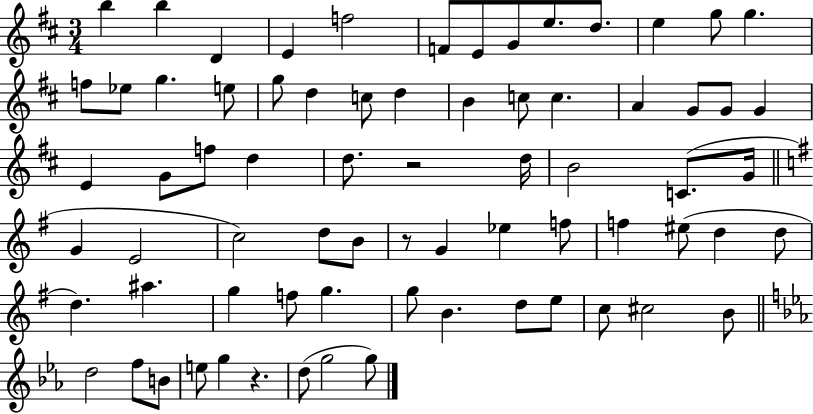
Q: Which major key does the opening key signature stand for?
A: D major